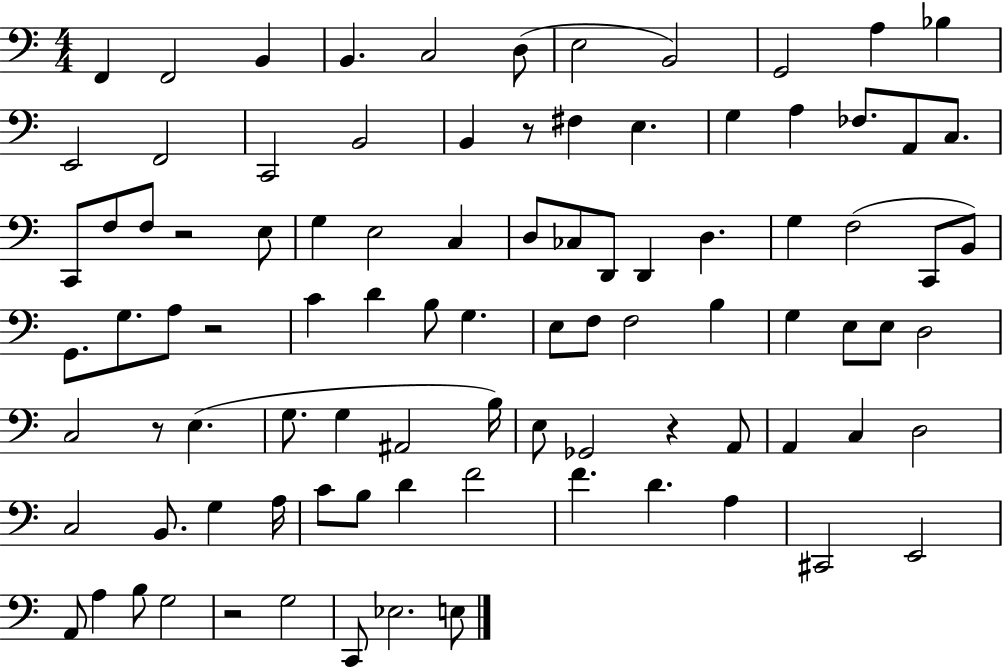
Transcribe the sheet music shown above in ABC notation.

X:1
T:
M:4/4
L:1/8
K:C clef=bass
F,,2 F,,4 B,,2 | B,,3 C,4 (D, | E,4 B,,4) | G,,4 A,2 _B,2 |
E,,4 F,,4 | C,,4 B,,4 | B,,2 z ^F,2 E,3 | G,2 A,2 _F,3/2 A,, C,3/2 |
C,, F, F, z4 E, | G,2 E,4 C,2 | D, _C, D,, D,,2 D,3 | G,2 (F,4 C,, B,,) |
G,,3/2 G,3/2 A, z4 | C2 D2 B, G,3 | E, F, F,4 B,2 | G,2 E, E, D,4 |
C,4 z (E,3 | G,3/2 G,2 ^A,,4 B,/2) | E, _G,,4 z2 A,, | A,,2 C,2 D,4 |
C,4 B,,3/2 G,2 A,/2 | C B, D2 F4 | F3 D3 A,2 | ^C,,4 E,,4 |
A,, A,2 B, G,4 | z4 G,4 | C,, _E,6 =E, |]